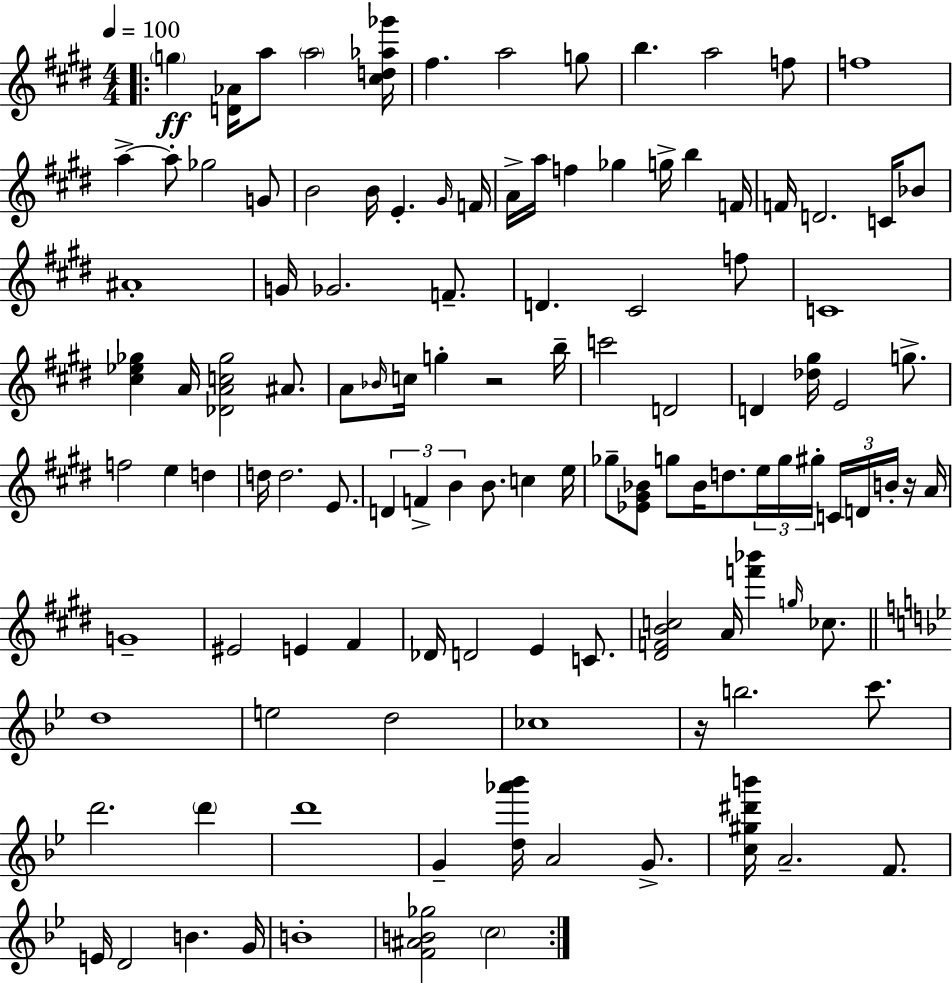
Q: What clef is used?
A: treble